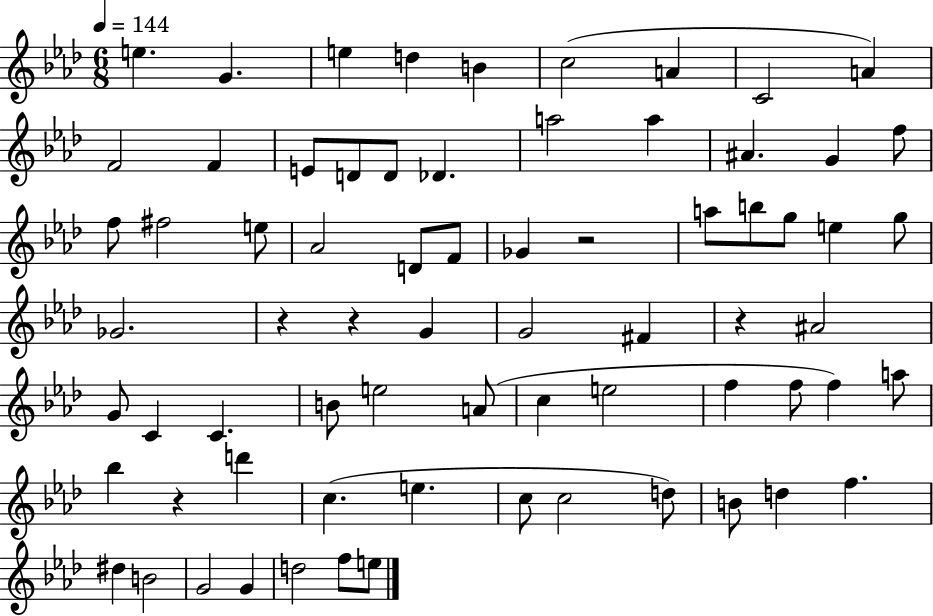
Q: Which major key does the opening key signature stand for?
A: Ab major